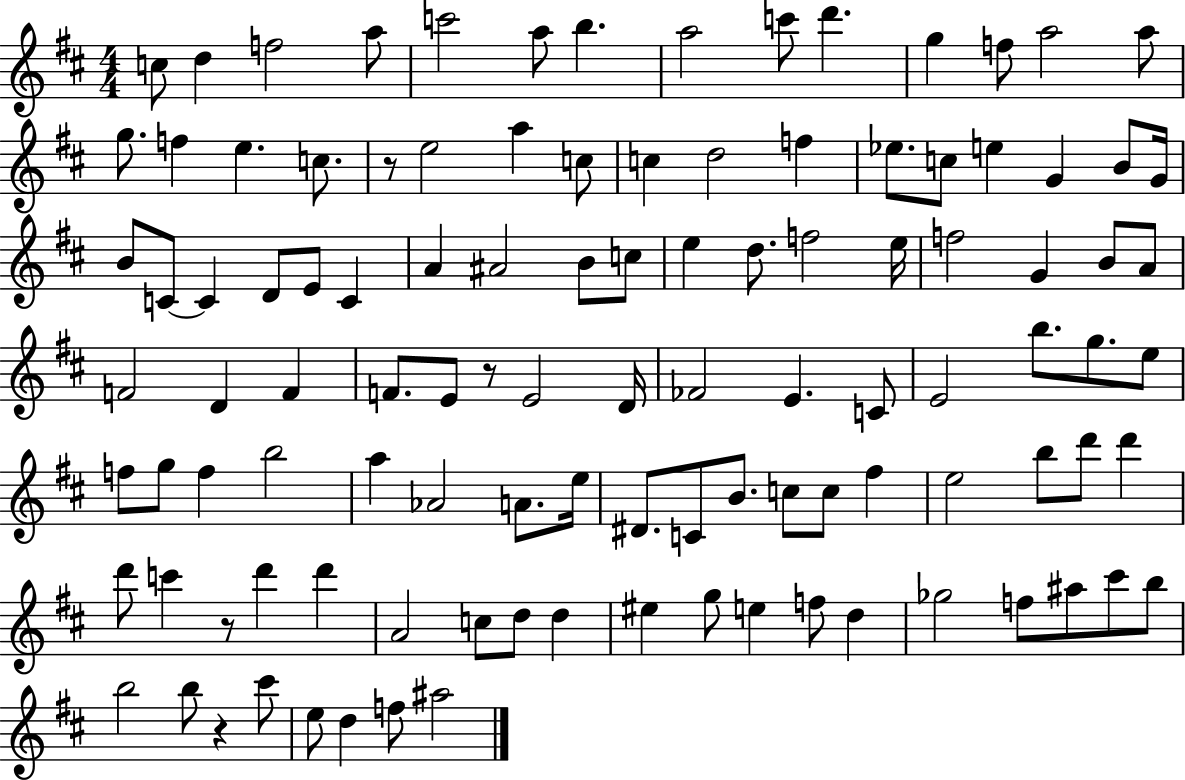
{
  \clef treble
  \numericTimeSignature
  \time 4/4
  \key d \major
  c''8 d''4 f''2 a''8 | c'''2 a''8 b''4. | a''2 c'''8 d'''4. | g''4 f''8 a''2 a''8 | \break g''8. f''4 e''4. c''8. | r8 e''2 a''4 c''8 | c''4 d''2 f''4 | ees''8. c''8 e''4 g'4 b'8 g'16 | \break b'8 c'8~ c'4 d'8 e'8 c'4 | a'4 ais'2 b'8 c''8 | e''4 d''8. f''2 e''16 | f''2 g'4 b'8 a'8 | \break f'2 d'4 f'4 | f'8. e'8 r8 e'2 d'16 | fes'2 e'4. c'8 | e'2 b''8. g''8. e''8 | \break f''8 g''8 f''4 b''2 | a''4 aes'2 a'8. e''16 | dis'8. c'8 b'8. c''8 c''8 fis''4 | e''2 b''8 d'''8 d'''4 | \break d'''8 c'''4 r8 d'''4 d'''4 | a'2 c''8 d''8 d''4 | eis''4 g''8 e''4 f''8 d''4 | ges''2 f''8 ais''8 cis'''8 b''8 | \break b''2 b''8 r4 cis'''8 | e''8 d''4 f''8 ais''2 | \bar "|."
}